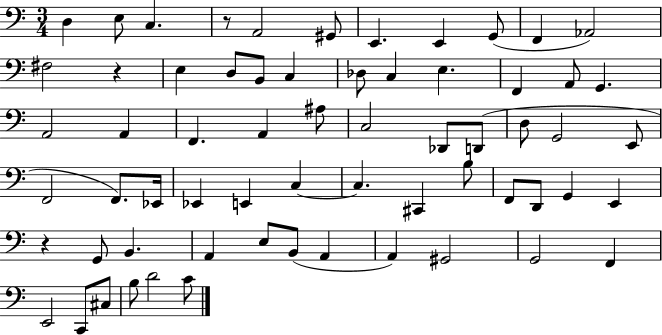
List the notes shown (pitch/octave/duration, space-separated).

D3/q E3/e C3/q. R/e A2/h G#2/e E2/q. E2/q G2/e F2/q Ab2/h F#3/h R/q E3/q D3/e B2/e C3/q Db3/e C3/q E3/q. F2/q A2/e G2/q. A2/h A2/q F2/q. A2/q A#3/e C3/h Db2/e D2/e D3/e G2/h E2/e F2/h F2/e. Eb2/s Eb2/q E2/q C3/q C3/q. C#2/q B3/e F2/e D2/e G2/q E2/q R/q G2/e B2/q. A2/q E3/e B2/e A2/q A2/q G#2/h G2/h F2/q E2/h C2/e C#3/e B3/e D4/h C4/e